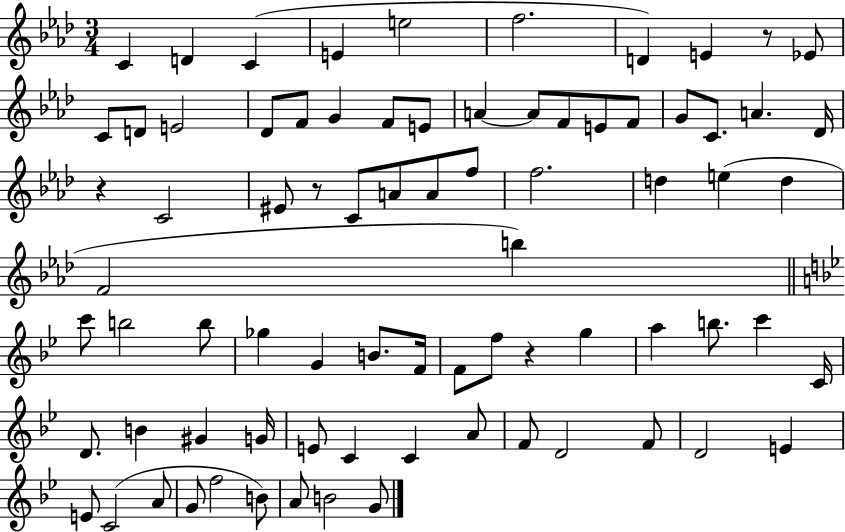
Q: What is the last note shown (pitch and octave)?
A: G4